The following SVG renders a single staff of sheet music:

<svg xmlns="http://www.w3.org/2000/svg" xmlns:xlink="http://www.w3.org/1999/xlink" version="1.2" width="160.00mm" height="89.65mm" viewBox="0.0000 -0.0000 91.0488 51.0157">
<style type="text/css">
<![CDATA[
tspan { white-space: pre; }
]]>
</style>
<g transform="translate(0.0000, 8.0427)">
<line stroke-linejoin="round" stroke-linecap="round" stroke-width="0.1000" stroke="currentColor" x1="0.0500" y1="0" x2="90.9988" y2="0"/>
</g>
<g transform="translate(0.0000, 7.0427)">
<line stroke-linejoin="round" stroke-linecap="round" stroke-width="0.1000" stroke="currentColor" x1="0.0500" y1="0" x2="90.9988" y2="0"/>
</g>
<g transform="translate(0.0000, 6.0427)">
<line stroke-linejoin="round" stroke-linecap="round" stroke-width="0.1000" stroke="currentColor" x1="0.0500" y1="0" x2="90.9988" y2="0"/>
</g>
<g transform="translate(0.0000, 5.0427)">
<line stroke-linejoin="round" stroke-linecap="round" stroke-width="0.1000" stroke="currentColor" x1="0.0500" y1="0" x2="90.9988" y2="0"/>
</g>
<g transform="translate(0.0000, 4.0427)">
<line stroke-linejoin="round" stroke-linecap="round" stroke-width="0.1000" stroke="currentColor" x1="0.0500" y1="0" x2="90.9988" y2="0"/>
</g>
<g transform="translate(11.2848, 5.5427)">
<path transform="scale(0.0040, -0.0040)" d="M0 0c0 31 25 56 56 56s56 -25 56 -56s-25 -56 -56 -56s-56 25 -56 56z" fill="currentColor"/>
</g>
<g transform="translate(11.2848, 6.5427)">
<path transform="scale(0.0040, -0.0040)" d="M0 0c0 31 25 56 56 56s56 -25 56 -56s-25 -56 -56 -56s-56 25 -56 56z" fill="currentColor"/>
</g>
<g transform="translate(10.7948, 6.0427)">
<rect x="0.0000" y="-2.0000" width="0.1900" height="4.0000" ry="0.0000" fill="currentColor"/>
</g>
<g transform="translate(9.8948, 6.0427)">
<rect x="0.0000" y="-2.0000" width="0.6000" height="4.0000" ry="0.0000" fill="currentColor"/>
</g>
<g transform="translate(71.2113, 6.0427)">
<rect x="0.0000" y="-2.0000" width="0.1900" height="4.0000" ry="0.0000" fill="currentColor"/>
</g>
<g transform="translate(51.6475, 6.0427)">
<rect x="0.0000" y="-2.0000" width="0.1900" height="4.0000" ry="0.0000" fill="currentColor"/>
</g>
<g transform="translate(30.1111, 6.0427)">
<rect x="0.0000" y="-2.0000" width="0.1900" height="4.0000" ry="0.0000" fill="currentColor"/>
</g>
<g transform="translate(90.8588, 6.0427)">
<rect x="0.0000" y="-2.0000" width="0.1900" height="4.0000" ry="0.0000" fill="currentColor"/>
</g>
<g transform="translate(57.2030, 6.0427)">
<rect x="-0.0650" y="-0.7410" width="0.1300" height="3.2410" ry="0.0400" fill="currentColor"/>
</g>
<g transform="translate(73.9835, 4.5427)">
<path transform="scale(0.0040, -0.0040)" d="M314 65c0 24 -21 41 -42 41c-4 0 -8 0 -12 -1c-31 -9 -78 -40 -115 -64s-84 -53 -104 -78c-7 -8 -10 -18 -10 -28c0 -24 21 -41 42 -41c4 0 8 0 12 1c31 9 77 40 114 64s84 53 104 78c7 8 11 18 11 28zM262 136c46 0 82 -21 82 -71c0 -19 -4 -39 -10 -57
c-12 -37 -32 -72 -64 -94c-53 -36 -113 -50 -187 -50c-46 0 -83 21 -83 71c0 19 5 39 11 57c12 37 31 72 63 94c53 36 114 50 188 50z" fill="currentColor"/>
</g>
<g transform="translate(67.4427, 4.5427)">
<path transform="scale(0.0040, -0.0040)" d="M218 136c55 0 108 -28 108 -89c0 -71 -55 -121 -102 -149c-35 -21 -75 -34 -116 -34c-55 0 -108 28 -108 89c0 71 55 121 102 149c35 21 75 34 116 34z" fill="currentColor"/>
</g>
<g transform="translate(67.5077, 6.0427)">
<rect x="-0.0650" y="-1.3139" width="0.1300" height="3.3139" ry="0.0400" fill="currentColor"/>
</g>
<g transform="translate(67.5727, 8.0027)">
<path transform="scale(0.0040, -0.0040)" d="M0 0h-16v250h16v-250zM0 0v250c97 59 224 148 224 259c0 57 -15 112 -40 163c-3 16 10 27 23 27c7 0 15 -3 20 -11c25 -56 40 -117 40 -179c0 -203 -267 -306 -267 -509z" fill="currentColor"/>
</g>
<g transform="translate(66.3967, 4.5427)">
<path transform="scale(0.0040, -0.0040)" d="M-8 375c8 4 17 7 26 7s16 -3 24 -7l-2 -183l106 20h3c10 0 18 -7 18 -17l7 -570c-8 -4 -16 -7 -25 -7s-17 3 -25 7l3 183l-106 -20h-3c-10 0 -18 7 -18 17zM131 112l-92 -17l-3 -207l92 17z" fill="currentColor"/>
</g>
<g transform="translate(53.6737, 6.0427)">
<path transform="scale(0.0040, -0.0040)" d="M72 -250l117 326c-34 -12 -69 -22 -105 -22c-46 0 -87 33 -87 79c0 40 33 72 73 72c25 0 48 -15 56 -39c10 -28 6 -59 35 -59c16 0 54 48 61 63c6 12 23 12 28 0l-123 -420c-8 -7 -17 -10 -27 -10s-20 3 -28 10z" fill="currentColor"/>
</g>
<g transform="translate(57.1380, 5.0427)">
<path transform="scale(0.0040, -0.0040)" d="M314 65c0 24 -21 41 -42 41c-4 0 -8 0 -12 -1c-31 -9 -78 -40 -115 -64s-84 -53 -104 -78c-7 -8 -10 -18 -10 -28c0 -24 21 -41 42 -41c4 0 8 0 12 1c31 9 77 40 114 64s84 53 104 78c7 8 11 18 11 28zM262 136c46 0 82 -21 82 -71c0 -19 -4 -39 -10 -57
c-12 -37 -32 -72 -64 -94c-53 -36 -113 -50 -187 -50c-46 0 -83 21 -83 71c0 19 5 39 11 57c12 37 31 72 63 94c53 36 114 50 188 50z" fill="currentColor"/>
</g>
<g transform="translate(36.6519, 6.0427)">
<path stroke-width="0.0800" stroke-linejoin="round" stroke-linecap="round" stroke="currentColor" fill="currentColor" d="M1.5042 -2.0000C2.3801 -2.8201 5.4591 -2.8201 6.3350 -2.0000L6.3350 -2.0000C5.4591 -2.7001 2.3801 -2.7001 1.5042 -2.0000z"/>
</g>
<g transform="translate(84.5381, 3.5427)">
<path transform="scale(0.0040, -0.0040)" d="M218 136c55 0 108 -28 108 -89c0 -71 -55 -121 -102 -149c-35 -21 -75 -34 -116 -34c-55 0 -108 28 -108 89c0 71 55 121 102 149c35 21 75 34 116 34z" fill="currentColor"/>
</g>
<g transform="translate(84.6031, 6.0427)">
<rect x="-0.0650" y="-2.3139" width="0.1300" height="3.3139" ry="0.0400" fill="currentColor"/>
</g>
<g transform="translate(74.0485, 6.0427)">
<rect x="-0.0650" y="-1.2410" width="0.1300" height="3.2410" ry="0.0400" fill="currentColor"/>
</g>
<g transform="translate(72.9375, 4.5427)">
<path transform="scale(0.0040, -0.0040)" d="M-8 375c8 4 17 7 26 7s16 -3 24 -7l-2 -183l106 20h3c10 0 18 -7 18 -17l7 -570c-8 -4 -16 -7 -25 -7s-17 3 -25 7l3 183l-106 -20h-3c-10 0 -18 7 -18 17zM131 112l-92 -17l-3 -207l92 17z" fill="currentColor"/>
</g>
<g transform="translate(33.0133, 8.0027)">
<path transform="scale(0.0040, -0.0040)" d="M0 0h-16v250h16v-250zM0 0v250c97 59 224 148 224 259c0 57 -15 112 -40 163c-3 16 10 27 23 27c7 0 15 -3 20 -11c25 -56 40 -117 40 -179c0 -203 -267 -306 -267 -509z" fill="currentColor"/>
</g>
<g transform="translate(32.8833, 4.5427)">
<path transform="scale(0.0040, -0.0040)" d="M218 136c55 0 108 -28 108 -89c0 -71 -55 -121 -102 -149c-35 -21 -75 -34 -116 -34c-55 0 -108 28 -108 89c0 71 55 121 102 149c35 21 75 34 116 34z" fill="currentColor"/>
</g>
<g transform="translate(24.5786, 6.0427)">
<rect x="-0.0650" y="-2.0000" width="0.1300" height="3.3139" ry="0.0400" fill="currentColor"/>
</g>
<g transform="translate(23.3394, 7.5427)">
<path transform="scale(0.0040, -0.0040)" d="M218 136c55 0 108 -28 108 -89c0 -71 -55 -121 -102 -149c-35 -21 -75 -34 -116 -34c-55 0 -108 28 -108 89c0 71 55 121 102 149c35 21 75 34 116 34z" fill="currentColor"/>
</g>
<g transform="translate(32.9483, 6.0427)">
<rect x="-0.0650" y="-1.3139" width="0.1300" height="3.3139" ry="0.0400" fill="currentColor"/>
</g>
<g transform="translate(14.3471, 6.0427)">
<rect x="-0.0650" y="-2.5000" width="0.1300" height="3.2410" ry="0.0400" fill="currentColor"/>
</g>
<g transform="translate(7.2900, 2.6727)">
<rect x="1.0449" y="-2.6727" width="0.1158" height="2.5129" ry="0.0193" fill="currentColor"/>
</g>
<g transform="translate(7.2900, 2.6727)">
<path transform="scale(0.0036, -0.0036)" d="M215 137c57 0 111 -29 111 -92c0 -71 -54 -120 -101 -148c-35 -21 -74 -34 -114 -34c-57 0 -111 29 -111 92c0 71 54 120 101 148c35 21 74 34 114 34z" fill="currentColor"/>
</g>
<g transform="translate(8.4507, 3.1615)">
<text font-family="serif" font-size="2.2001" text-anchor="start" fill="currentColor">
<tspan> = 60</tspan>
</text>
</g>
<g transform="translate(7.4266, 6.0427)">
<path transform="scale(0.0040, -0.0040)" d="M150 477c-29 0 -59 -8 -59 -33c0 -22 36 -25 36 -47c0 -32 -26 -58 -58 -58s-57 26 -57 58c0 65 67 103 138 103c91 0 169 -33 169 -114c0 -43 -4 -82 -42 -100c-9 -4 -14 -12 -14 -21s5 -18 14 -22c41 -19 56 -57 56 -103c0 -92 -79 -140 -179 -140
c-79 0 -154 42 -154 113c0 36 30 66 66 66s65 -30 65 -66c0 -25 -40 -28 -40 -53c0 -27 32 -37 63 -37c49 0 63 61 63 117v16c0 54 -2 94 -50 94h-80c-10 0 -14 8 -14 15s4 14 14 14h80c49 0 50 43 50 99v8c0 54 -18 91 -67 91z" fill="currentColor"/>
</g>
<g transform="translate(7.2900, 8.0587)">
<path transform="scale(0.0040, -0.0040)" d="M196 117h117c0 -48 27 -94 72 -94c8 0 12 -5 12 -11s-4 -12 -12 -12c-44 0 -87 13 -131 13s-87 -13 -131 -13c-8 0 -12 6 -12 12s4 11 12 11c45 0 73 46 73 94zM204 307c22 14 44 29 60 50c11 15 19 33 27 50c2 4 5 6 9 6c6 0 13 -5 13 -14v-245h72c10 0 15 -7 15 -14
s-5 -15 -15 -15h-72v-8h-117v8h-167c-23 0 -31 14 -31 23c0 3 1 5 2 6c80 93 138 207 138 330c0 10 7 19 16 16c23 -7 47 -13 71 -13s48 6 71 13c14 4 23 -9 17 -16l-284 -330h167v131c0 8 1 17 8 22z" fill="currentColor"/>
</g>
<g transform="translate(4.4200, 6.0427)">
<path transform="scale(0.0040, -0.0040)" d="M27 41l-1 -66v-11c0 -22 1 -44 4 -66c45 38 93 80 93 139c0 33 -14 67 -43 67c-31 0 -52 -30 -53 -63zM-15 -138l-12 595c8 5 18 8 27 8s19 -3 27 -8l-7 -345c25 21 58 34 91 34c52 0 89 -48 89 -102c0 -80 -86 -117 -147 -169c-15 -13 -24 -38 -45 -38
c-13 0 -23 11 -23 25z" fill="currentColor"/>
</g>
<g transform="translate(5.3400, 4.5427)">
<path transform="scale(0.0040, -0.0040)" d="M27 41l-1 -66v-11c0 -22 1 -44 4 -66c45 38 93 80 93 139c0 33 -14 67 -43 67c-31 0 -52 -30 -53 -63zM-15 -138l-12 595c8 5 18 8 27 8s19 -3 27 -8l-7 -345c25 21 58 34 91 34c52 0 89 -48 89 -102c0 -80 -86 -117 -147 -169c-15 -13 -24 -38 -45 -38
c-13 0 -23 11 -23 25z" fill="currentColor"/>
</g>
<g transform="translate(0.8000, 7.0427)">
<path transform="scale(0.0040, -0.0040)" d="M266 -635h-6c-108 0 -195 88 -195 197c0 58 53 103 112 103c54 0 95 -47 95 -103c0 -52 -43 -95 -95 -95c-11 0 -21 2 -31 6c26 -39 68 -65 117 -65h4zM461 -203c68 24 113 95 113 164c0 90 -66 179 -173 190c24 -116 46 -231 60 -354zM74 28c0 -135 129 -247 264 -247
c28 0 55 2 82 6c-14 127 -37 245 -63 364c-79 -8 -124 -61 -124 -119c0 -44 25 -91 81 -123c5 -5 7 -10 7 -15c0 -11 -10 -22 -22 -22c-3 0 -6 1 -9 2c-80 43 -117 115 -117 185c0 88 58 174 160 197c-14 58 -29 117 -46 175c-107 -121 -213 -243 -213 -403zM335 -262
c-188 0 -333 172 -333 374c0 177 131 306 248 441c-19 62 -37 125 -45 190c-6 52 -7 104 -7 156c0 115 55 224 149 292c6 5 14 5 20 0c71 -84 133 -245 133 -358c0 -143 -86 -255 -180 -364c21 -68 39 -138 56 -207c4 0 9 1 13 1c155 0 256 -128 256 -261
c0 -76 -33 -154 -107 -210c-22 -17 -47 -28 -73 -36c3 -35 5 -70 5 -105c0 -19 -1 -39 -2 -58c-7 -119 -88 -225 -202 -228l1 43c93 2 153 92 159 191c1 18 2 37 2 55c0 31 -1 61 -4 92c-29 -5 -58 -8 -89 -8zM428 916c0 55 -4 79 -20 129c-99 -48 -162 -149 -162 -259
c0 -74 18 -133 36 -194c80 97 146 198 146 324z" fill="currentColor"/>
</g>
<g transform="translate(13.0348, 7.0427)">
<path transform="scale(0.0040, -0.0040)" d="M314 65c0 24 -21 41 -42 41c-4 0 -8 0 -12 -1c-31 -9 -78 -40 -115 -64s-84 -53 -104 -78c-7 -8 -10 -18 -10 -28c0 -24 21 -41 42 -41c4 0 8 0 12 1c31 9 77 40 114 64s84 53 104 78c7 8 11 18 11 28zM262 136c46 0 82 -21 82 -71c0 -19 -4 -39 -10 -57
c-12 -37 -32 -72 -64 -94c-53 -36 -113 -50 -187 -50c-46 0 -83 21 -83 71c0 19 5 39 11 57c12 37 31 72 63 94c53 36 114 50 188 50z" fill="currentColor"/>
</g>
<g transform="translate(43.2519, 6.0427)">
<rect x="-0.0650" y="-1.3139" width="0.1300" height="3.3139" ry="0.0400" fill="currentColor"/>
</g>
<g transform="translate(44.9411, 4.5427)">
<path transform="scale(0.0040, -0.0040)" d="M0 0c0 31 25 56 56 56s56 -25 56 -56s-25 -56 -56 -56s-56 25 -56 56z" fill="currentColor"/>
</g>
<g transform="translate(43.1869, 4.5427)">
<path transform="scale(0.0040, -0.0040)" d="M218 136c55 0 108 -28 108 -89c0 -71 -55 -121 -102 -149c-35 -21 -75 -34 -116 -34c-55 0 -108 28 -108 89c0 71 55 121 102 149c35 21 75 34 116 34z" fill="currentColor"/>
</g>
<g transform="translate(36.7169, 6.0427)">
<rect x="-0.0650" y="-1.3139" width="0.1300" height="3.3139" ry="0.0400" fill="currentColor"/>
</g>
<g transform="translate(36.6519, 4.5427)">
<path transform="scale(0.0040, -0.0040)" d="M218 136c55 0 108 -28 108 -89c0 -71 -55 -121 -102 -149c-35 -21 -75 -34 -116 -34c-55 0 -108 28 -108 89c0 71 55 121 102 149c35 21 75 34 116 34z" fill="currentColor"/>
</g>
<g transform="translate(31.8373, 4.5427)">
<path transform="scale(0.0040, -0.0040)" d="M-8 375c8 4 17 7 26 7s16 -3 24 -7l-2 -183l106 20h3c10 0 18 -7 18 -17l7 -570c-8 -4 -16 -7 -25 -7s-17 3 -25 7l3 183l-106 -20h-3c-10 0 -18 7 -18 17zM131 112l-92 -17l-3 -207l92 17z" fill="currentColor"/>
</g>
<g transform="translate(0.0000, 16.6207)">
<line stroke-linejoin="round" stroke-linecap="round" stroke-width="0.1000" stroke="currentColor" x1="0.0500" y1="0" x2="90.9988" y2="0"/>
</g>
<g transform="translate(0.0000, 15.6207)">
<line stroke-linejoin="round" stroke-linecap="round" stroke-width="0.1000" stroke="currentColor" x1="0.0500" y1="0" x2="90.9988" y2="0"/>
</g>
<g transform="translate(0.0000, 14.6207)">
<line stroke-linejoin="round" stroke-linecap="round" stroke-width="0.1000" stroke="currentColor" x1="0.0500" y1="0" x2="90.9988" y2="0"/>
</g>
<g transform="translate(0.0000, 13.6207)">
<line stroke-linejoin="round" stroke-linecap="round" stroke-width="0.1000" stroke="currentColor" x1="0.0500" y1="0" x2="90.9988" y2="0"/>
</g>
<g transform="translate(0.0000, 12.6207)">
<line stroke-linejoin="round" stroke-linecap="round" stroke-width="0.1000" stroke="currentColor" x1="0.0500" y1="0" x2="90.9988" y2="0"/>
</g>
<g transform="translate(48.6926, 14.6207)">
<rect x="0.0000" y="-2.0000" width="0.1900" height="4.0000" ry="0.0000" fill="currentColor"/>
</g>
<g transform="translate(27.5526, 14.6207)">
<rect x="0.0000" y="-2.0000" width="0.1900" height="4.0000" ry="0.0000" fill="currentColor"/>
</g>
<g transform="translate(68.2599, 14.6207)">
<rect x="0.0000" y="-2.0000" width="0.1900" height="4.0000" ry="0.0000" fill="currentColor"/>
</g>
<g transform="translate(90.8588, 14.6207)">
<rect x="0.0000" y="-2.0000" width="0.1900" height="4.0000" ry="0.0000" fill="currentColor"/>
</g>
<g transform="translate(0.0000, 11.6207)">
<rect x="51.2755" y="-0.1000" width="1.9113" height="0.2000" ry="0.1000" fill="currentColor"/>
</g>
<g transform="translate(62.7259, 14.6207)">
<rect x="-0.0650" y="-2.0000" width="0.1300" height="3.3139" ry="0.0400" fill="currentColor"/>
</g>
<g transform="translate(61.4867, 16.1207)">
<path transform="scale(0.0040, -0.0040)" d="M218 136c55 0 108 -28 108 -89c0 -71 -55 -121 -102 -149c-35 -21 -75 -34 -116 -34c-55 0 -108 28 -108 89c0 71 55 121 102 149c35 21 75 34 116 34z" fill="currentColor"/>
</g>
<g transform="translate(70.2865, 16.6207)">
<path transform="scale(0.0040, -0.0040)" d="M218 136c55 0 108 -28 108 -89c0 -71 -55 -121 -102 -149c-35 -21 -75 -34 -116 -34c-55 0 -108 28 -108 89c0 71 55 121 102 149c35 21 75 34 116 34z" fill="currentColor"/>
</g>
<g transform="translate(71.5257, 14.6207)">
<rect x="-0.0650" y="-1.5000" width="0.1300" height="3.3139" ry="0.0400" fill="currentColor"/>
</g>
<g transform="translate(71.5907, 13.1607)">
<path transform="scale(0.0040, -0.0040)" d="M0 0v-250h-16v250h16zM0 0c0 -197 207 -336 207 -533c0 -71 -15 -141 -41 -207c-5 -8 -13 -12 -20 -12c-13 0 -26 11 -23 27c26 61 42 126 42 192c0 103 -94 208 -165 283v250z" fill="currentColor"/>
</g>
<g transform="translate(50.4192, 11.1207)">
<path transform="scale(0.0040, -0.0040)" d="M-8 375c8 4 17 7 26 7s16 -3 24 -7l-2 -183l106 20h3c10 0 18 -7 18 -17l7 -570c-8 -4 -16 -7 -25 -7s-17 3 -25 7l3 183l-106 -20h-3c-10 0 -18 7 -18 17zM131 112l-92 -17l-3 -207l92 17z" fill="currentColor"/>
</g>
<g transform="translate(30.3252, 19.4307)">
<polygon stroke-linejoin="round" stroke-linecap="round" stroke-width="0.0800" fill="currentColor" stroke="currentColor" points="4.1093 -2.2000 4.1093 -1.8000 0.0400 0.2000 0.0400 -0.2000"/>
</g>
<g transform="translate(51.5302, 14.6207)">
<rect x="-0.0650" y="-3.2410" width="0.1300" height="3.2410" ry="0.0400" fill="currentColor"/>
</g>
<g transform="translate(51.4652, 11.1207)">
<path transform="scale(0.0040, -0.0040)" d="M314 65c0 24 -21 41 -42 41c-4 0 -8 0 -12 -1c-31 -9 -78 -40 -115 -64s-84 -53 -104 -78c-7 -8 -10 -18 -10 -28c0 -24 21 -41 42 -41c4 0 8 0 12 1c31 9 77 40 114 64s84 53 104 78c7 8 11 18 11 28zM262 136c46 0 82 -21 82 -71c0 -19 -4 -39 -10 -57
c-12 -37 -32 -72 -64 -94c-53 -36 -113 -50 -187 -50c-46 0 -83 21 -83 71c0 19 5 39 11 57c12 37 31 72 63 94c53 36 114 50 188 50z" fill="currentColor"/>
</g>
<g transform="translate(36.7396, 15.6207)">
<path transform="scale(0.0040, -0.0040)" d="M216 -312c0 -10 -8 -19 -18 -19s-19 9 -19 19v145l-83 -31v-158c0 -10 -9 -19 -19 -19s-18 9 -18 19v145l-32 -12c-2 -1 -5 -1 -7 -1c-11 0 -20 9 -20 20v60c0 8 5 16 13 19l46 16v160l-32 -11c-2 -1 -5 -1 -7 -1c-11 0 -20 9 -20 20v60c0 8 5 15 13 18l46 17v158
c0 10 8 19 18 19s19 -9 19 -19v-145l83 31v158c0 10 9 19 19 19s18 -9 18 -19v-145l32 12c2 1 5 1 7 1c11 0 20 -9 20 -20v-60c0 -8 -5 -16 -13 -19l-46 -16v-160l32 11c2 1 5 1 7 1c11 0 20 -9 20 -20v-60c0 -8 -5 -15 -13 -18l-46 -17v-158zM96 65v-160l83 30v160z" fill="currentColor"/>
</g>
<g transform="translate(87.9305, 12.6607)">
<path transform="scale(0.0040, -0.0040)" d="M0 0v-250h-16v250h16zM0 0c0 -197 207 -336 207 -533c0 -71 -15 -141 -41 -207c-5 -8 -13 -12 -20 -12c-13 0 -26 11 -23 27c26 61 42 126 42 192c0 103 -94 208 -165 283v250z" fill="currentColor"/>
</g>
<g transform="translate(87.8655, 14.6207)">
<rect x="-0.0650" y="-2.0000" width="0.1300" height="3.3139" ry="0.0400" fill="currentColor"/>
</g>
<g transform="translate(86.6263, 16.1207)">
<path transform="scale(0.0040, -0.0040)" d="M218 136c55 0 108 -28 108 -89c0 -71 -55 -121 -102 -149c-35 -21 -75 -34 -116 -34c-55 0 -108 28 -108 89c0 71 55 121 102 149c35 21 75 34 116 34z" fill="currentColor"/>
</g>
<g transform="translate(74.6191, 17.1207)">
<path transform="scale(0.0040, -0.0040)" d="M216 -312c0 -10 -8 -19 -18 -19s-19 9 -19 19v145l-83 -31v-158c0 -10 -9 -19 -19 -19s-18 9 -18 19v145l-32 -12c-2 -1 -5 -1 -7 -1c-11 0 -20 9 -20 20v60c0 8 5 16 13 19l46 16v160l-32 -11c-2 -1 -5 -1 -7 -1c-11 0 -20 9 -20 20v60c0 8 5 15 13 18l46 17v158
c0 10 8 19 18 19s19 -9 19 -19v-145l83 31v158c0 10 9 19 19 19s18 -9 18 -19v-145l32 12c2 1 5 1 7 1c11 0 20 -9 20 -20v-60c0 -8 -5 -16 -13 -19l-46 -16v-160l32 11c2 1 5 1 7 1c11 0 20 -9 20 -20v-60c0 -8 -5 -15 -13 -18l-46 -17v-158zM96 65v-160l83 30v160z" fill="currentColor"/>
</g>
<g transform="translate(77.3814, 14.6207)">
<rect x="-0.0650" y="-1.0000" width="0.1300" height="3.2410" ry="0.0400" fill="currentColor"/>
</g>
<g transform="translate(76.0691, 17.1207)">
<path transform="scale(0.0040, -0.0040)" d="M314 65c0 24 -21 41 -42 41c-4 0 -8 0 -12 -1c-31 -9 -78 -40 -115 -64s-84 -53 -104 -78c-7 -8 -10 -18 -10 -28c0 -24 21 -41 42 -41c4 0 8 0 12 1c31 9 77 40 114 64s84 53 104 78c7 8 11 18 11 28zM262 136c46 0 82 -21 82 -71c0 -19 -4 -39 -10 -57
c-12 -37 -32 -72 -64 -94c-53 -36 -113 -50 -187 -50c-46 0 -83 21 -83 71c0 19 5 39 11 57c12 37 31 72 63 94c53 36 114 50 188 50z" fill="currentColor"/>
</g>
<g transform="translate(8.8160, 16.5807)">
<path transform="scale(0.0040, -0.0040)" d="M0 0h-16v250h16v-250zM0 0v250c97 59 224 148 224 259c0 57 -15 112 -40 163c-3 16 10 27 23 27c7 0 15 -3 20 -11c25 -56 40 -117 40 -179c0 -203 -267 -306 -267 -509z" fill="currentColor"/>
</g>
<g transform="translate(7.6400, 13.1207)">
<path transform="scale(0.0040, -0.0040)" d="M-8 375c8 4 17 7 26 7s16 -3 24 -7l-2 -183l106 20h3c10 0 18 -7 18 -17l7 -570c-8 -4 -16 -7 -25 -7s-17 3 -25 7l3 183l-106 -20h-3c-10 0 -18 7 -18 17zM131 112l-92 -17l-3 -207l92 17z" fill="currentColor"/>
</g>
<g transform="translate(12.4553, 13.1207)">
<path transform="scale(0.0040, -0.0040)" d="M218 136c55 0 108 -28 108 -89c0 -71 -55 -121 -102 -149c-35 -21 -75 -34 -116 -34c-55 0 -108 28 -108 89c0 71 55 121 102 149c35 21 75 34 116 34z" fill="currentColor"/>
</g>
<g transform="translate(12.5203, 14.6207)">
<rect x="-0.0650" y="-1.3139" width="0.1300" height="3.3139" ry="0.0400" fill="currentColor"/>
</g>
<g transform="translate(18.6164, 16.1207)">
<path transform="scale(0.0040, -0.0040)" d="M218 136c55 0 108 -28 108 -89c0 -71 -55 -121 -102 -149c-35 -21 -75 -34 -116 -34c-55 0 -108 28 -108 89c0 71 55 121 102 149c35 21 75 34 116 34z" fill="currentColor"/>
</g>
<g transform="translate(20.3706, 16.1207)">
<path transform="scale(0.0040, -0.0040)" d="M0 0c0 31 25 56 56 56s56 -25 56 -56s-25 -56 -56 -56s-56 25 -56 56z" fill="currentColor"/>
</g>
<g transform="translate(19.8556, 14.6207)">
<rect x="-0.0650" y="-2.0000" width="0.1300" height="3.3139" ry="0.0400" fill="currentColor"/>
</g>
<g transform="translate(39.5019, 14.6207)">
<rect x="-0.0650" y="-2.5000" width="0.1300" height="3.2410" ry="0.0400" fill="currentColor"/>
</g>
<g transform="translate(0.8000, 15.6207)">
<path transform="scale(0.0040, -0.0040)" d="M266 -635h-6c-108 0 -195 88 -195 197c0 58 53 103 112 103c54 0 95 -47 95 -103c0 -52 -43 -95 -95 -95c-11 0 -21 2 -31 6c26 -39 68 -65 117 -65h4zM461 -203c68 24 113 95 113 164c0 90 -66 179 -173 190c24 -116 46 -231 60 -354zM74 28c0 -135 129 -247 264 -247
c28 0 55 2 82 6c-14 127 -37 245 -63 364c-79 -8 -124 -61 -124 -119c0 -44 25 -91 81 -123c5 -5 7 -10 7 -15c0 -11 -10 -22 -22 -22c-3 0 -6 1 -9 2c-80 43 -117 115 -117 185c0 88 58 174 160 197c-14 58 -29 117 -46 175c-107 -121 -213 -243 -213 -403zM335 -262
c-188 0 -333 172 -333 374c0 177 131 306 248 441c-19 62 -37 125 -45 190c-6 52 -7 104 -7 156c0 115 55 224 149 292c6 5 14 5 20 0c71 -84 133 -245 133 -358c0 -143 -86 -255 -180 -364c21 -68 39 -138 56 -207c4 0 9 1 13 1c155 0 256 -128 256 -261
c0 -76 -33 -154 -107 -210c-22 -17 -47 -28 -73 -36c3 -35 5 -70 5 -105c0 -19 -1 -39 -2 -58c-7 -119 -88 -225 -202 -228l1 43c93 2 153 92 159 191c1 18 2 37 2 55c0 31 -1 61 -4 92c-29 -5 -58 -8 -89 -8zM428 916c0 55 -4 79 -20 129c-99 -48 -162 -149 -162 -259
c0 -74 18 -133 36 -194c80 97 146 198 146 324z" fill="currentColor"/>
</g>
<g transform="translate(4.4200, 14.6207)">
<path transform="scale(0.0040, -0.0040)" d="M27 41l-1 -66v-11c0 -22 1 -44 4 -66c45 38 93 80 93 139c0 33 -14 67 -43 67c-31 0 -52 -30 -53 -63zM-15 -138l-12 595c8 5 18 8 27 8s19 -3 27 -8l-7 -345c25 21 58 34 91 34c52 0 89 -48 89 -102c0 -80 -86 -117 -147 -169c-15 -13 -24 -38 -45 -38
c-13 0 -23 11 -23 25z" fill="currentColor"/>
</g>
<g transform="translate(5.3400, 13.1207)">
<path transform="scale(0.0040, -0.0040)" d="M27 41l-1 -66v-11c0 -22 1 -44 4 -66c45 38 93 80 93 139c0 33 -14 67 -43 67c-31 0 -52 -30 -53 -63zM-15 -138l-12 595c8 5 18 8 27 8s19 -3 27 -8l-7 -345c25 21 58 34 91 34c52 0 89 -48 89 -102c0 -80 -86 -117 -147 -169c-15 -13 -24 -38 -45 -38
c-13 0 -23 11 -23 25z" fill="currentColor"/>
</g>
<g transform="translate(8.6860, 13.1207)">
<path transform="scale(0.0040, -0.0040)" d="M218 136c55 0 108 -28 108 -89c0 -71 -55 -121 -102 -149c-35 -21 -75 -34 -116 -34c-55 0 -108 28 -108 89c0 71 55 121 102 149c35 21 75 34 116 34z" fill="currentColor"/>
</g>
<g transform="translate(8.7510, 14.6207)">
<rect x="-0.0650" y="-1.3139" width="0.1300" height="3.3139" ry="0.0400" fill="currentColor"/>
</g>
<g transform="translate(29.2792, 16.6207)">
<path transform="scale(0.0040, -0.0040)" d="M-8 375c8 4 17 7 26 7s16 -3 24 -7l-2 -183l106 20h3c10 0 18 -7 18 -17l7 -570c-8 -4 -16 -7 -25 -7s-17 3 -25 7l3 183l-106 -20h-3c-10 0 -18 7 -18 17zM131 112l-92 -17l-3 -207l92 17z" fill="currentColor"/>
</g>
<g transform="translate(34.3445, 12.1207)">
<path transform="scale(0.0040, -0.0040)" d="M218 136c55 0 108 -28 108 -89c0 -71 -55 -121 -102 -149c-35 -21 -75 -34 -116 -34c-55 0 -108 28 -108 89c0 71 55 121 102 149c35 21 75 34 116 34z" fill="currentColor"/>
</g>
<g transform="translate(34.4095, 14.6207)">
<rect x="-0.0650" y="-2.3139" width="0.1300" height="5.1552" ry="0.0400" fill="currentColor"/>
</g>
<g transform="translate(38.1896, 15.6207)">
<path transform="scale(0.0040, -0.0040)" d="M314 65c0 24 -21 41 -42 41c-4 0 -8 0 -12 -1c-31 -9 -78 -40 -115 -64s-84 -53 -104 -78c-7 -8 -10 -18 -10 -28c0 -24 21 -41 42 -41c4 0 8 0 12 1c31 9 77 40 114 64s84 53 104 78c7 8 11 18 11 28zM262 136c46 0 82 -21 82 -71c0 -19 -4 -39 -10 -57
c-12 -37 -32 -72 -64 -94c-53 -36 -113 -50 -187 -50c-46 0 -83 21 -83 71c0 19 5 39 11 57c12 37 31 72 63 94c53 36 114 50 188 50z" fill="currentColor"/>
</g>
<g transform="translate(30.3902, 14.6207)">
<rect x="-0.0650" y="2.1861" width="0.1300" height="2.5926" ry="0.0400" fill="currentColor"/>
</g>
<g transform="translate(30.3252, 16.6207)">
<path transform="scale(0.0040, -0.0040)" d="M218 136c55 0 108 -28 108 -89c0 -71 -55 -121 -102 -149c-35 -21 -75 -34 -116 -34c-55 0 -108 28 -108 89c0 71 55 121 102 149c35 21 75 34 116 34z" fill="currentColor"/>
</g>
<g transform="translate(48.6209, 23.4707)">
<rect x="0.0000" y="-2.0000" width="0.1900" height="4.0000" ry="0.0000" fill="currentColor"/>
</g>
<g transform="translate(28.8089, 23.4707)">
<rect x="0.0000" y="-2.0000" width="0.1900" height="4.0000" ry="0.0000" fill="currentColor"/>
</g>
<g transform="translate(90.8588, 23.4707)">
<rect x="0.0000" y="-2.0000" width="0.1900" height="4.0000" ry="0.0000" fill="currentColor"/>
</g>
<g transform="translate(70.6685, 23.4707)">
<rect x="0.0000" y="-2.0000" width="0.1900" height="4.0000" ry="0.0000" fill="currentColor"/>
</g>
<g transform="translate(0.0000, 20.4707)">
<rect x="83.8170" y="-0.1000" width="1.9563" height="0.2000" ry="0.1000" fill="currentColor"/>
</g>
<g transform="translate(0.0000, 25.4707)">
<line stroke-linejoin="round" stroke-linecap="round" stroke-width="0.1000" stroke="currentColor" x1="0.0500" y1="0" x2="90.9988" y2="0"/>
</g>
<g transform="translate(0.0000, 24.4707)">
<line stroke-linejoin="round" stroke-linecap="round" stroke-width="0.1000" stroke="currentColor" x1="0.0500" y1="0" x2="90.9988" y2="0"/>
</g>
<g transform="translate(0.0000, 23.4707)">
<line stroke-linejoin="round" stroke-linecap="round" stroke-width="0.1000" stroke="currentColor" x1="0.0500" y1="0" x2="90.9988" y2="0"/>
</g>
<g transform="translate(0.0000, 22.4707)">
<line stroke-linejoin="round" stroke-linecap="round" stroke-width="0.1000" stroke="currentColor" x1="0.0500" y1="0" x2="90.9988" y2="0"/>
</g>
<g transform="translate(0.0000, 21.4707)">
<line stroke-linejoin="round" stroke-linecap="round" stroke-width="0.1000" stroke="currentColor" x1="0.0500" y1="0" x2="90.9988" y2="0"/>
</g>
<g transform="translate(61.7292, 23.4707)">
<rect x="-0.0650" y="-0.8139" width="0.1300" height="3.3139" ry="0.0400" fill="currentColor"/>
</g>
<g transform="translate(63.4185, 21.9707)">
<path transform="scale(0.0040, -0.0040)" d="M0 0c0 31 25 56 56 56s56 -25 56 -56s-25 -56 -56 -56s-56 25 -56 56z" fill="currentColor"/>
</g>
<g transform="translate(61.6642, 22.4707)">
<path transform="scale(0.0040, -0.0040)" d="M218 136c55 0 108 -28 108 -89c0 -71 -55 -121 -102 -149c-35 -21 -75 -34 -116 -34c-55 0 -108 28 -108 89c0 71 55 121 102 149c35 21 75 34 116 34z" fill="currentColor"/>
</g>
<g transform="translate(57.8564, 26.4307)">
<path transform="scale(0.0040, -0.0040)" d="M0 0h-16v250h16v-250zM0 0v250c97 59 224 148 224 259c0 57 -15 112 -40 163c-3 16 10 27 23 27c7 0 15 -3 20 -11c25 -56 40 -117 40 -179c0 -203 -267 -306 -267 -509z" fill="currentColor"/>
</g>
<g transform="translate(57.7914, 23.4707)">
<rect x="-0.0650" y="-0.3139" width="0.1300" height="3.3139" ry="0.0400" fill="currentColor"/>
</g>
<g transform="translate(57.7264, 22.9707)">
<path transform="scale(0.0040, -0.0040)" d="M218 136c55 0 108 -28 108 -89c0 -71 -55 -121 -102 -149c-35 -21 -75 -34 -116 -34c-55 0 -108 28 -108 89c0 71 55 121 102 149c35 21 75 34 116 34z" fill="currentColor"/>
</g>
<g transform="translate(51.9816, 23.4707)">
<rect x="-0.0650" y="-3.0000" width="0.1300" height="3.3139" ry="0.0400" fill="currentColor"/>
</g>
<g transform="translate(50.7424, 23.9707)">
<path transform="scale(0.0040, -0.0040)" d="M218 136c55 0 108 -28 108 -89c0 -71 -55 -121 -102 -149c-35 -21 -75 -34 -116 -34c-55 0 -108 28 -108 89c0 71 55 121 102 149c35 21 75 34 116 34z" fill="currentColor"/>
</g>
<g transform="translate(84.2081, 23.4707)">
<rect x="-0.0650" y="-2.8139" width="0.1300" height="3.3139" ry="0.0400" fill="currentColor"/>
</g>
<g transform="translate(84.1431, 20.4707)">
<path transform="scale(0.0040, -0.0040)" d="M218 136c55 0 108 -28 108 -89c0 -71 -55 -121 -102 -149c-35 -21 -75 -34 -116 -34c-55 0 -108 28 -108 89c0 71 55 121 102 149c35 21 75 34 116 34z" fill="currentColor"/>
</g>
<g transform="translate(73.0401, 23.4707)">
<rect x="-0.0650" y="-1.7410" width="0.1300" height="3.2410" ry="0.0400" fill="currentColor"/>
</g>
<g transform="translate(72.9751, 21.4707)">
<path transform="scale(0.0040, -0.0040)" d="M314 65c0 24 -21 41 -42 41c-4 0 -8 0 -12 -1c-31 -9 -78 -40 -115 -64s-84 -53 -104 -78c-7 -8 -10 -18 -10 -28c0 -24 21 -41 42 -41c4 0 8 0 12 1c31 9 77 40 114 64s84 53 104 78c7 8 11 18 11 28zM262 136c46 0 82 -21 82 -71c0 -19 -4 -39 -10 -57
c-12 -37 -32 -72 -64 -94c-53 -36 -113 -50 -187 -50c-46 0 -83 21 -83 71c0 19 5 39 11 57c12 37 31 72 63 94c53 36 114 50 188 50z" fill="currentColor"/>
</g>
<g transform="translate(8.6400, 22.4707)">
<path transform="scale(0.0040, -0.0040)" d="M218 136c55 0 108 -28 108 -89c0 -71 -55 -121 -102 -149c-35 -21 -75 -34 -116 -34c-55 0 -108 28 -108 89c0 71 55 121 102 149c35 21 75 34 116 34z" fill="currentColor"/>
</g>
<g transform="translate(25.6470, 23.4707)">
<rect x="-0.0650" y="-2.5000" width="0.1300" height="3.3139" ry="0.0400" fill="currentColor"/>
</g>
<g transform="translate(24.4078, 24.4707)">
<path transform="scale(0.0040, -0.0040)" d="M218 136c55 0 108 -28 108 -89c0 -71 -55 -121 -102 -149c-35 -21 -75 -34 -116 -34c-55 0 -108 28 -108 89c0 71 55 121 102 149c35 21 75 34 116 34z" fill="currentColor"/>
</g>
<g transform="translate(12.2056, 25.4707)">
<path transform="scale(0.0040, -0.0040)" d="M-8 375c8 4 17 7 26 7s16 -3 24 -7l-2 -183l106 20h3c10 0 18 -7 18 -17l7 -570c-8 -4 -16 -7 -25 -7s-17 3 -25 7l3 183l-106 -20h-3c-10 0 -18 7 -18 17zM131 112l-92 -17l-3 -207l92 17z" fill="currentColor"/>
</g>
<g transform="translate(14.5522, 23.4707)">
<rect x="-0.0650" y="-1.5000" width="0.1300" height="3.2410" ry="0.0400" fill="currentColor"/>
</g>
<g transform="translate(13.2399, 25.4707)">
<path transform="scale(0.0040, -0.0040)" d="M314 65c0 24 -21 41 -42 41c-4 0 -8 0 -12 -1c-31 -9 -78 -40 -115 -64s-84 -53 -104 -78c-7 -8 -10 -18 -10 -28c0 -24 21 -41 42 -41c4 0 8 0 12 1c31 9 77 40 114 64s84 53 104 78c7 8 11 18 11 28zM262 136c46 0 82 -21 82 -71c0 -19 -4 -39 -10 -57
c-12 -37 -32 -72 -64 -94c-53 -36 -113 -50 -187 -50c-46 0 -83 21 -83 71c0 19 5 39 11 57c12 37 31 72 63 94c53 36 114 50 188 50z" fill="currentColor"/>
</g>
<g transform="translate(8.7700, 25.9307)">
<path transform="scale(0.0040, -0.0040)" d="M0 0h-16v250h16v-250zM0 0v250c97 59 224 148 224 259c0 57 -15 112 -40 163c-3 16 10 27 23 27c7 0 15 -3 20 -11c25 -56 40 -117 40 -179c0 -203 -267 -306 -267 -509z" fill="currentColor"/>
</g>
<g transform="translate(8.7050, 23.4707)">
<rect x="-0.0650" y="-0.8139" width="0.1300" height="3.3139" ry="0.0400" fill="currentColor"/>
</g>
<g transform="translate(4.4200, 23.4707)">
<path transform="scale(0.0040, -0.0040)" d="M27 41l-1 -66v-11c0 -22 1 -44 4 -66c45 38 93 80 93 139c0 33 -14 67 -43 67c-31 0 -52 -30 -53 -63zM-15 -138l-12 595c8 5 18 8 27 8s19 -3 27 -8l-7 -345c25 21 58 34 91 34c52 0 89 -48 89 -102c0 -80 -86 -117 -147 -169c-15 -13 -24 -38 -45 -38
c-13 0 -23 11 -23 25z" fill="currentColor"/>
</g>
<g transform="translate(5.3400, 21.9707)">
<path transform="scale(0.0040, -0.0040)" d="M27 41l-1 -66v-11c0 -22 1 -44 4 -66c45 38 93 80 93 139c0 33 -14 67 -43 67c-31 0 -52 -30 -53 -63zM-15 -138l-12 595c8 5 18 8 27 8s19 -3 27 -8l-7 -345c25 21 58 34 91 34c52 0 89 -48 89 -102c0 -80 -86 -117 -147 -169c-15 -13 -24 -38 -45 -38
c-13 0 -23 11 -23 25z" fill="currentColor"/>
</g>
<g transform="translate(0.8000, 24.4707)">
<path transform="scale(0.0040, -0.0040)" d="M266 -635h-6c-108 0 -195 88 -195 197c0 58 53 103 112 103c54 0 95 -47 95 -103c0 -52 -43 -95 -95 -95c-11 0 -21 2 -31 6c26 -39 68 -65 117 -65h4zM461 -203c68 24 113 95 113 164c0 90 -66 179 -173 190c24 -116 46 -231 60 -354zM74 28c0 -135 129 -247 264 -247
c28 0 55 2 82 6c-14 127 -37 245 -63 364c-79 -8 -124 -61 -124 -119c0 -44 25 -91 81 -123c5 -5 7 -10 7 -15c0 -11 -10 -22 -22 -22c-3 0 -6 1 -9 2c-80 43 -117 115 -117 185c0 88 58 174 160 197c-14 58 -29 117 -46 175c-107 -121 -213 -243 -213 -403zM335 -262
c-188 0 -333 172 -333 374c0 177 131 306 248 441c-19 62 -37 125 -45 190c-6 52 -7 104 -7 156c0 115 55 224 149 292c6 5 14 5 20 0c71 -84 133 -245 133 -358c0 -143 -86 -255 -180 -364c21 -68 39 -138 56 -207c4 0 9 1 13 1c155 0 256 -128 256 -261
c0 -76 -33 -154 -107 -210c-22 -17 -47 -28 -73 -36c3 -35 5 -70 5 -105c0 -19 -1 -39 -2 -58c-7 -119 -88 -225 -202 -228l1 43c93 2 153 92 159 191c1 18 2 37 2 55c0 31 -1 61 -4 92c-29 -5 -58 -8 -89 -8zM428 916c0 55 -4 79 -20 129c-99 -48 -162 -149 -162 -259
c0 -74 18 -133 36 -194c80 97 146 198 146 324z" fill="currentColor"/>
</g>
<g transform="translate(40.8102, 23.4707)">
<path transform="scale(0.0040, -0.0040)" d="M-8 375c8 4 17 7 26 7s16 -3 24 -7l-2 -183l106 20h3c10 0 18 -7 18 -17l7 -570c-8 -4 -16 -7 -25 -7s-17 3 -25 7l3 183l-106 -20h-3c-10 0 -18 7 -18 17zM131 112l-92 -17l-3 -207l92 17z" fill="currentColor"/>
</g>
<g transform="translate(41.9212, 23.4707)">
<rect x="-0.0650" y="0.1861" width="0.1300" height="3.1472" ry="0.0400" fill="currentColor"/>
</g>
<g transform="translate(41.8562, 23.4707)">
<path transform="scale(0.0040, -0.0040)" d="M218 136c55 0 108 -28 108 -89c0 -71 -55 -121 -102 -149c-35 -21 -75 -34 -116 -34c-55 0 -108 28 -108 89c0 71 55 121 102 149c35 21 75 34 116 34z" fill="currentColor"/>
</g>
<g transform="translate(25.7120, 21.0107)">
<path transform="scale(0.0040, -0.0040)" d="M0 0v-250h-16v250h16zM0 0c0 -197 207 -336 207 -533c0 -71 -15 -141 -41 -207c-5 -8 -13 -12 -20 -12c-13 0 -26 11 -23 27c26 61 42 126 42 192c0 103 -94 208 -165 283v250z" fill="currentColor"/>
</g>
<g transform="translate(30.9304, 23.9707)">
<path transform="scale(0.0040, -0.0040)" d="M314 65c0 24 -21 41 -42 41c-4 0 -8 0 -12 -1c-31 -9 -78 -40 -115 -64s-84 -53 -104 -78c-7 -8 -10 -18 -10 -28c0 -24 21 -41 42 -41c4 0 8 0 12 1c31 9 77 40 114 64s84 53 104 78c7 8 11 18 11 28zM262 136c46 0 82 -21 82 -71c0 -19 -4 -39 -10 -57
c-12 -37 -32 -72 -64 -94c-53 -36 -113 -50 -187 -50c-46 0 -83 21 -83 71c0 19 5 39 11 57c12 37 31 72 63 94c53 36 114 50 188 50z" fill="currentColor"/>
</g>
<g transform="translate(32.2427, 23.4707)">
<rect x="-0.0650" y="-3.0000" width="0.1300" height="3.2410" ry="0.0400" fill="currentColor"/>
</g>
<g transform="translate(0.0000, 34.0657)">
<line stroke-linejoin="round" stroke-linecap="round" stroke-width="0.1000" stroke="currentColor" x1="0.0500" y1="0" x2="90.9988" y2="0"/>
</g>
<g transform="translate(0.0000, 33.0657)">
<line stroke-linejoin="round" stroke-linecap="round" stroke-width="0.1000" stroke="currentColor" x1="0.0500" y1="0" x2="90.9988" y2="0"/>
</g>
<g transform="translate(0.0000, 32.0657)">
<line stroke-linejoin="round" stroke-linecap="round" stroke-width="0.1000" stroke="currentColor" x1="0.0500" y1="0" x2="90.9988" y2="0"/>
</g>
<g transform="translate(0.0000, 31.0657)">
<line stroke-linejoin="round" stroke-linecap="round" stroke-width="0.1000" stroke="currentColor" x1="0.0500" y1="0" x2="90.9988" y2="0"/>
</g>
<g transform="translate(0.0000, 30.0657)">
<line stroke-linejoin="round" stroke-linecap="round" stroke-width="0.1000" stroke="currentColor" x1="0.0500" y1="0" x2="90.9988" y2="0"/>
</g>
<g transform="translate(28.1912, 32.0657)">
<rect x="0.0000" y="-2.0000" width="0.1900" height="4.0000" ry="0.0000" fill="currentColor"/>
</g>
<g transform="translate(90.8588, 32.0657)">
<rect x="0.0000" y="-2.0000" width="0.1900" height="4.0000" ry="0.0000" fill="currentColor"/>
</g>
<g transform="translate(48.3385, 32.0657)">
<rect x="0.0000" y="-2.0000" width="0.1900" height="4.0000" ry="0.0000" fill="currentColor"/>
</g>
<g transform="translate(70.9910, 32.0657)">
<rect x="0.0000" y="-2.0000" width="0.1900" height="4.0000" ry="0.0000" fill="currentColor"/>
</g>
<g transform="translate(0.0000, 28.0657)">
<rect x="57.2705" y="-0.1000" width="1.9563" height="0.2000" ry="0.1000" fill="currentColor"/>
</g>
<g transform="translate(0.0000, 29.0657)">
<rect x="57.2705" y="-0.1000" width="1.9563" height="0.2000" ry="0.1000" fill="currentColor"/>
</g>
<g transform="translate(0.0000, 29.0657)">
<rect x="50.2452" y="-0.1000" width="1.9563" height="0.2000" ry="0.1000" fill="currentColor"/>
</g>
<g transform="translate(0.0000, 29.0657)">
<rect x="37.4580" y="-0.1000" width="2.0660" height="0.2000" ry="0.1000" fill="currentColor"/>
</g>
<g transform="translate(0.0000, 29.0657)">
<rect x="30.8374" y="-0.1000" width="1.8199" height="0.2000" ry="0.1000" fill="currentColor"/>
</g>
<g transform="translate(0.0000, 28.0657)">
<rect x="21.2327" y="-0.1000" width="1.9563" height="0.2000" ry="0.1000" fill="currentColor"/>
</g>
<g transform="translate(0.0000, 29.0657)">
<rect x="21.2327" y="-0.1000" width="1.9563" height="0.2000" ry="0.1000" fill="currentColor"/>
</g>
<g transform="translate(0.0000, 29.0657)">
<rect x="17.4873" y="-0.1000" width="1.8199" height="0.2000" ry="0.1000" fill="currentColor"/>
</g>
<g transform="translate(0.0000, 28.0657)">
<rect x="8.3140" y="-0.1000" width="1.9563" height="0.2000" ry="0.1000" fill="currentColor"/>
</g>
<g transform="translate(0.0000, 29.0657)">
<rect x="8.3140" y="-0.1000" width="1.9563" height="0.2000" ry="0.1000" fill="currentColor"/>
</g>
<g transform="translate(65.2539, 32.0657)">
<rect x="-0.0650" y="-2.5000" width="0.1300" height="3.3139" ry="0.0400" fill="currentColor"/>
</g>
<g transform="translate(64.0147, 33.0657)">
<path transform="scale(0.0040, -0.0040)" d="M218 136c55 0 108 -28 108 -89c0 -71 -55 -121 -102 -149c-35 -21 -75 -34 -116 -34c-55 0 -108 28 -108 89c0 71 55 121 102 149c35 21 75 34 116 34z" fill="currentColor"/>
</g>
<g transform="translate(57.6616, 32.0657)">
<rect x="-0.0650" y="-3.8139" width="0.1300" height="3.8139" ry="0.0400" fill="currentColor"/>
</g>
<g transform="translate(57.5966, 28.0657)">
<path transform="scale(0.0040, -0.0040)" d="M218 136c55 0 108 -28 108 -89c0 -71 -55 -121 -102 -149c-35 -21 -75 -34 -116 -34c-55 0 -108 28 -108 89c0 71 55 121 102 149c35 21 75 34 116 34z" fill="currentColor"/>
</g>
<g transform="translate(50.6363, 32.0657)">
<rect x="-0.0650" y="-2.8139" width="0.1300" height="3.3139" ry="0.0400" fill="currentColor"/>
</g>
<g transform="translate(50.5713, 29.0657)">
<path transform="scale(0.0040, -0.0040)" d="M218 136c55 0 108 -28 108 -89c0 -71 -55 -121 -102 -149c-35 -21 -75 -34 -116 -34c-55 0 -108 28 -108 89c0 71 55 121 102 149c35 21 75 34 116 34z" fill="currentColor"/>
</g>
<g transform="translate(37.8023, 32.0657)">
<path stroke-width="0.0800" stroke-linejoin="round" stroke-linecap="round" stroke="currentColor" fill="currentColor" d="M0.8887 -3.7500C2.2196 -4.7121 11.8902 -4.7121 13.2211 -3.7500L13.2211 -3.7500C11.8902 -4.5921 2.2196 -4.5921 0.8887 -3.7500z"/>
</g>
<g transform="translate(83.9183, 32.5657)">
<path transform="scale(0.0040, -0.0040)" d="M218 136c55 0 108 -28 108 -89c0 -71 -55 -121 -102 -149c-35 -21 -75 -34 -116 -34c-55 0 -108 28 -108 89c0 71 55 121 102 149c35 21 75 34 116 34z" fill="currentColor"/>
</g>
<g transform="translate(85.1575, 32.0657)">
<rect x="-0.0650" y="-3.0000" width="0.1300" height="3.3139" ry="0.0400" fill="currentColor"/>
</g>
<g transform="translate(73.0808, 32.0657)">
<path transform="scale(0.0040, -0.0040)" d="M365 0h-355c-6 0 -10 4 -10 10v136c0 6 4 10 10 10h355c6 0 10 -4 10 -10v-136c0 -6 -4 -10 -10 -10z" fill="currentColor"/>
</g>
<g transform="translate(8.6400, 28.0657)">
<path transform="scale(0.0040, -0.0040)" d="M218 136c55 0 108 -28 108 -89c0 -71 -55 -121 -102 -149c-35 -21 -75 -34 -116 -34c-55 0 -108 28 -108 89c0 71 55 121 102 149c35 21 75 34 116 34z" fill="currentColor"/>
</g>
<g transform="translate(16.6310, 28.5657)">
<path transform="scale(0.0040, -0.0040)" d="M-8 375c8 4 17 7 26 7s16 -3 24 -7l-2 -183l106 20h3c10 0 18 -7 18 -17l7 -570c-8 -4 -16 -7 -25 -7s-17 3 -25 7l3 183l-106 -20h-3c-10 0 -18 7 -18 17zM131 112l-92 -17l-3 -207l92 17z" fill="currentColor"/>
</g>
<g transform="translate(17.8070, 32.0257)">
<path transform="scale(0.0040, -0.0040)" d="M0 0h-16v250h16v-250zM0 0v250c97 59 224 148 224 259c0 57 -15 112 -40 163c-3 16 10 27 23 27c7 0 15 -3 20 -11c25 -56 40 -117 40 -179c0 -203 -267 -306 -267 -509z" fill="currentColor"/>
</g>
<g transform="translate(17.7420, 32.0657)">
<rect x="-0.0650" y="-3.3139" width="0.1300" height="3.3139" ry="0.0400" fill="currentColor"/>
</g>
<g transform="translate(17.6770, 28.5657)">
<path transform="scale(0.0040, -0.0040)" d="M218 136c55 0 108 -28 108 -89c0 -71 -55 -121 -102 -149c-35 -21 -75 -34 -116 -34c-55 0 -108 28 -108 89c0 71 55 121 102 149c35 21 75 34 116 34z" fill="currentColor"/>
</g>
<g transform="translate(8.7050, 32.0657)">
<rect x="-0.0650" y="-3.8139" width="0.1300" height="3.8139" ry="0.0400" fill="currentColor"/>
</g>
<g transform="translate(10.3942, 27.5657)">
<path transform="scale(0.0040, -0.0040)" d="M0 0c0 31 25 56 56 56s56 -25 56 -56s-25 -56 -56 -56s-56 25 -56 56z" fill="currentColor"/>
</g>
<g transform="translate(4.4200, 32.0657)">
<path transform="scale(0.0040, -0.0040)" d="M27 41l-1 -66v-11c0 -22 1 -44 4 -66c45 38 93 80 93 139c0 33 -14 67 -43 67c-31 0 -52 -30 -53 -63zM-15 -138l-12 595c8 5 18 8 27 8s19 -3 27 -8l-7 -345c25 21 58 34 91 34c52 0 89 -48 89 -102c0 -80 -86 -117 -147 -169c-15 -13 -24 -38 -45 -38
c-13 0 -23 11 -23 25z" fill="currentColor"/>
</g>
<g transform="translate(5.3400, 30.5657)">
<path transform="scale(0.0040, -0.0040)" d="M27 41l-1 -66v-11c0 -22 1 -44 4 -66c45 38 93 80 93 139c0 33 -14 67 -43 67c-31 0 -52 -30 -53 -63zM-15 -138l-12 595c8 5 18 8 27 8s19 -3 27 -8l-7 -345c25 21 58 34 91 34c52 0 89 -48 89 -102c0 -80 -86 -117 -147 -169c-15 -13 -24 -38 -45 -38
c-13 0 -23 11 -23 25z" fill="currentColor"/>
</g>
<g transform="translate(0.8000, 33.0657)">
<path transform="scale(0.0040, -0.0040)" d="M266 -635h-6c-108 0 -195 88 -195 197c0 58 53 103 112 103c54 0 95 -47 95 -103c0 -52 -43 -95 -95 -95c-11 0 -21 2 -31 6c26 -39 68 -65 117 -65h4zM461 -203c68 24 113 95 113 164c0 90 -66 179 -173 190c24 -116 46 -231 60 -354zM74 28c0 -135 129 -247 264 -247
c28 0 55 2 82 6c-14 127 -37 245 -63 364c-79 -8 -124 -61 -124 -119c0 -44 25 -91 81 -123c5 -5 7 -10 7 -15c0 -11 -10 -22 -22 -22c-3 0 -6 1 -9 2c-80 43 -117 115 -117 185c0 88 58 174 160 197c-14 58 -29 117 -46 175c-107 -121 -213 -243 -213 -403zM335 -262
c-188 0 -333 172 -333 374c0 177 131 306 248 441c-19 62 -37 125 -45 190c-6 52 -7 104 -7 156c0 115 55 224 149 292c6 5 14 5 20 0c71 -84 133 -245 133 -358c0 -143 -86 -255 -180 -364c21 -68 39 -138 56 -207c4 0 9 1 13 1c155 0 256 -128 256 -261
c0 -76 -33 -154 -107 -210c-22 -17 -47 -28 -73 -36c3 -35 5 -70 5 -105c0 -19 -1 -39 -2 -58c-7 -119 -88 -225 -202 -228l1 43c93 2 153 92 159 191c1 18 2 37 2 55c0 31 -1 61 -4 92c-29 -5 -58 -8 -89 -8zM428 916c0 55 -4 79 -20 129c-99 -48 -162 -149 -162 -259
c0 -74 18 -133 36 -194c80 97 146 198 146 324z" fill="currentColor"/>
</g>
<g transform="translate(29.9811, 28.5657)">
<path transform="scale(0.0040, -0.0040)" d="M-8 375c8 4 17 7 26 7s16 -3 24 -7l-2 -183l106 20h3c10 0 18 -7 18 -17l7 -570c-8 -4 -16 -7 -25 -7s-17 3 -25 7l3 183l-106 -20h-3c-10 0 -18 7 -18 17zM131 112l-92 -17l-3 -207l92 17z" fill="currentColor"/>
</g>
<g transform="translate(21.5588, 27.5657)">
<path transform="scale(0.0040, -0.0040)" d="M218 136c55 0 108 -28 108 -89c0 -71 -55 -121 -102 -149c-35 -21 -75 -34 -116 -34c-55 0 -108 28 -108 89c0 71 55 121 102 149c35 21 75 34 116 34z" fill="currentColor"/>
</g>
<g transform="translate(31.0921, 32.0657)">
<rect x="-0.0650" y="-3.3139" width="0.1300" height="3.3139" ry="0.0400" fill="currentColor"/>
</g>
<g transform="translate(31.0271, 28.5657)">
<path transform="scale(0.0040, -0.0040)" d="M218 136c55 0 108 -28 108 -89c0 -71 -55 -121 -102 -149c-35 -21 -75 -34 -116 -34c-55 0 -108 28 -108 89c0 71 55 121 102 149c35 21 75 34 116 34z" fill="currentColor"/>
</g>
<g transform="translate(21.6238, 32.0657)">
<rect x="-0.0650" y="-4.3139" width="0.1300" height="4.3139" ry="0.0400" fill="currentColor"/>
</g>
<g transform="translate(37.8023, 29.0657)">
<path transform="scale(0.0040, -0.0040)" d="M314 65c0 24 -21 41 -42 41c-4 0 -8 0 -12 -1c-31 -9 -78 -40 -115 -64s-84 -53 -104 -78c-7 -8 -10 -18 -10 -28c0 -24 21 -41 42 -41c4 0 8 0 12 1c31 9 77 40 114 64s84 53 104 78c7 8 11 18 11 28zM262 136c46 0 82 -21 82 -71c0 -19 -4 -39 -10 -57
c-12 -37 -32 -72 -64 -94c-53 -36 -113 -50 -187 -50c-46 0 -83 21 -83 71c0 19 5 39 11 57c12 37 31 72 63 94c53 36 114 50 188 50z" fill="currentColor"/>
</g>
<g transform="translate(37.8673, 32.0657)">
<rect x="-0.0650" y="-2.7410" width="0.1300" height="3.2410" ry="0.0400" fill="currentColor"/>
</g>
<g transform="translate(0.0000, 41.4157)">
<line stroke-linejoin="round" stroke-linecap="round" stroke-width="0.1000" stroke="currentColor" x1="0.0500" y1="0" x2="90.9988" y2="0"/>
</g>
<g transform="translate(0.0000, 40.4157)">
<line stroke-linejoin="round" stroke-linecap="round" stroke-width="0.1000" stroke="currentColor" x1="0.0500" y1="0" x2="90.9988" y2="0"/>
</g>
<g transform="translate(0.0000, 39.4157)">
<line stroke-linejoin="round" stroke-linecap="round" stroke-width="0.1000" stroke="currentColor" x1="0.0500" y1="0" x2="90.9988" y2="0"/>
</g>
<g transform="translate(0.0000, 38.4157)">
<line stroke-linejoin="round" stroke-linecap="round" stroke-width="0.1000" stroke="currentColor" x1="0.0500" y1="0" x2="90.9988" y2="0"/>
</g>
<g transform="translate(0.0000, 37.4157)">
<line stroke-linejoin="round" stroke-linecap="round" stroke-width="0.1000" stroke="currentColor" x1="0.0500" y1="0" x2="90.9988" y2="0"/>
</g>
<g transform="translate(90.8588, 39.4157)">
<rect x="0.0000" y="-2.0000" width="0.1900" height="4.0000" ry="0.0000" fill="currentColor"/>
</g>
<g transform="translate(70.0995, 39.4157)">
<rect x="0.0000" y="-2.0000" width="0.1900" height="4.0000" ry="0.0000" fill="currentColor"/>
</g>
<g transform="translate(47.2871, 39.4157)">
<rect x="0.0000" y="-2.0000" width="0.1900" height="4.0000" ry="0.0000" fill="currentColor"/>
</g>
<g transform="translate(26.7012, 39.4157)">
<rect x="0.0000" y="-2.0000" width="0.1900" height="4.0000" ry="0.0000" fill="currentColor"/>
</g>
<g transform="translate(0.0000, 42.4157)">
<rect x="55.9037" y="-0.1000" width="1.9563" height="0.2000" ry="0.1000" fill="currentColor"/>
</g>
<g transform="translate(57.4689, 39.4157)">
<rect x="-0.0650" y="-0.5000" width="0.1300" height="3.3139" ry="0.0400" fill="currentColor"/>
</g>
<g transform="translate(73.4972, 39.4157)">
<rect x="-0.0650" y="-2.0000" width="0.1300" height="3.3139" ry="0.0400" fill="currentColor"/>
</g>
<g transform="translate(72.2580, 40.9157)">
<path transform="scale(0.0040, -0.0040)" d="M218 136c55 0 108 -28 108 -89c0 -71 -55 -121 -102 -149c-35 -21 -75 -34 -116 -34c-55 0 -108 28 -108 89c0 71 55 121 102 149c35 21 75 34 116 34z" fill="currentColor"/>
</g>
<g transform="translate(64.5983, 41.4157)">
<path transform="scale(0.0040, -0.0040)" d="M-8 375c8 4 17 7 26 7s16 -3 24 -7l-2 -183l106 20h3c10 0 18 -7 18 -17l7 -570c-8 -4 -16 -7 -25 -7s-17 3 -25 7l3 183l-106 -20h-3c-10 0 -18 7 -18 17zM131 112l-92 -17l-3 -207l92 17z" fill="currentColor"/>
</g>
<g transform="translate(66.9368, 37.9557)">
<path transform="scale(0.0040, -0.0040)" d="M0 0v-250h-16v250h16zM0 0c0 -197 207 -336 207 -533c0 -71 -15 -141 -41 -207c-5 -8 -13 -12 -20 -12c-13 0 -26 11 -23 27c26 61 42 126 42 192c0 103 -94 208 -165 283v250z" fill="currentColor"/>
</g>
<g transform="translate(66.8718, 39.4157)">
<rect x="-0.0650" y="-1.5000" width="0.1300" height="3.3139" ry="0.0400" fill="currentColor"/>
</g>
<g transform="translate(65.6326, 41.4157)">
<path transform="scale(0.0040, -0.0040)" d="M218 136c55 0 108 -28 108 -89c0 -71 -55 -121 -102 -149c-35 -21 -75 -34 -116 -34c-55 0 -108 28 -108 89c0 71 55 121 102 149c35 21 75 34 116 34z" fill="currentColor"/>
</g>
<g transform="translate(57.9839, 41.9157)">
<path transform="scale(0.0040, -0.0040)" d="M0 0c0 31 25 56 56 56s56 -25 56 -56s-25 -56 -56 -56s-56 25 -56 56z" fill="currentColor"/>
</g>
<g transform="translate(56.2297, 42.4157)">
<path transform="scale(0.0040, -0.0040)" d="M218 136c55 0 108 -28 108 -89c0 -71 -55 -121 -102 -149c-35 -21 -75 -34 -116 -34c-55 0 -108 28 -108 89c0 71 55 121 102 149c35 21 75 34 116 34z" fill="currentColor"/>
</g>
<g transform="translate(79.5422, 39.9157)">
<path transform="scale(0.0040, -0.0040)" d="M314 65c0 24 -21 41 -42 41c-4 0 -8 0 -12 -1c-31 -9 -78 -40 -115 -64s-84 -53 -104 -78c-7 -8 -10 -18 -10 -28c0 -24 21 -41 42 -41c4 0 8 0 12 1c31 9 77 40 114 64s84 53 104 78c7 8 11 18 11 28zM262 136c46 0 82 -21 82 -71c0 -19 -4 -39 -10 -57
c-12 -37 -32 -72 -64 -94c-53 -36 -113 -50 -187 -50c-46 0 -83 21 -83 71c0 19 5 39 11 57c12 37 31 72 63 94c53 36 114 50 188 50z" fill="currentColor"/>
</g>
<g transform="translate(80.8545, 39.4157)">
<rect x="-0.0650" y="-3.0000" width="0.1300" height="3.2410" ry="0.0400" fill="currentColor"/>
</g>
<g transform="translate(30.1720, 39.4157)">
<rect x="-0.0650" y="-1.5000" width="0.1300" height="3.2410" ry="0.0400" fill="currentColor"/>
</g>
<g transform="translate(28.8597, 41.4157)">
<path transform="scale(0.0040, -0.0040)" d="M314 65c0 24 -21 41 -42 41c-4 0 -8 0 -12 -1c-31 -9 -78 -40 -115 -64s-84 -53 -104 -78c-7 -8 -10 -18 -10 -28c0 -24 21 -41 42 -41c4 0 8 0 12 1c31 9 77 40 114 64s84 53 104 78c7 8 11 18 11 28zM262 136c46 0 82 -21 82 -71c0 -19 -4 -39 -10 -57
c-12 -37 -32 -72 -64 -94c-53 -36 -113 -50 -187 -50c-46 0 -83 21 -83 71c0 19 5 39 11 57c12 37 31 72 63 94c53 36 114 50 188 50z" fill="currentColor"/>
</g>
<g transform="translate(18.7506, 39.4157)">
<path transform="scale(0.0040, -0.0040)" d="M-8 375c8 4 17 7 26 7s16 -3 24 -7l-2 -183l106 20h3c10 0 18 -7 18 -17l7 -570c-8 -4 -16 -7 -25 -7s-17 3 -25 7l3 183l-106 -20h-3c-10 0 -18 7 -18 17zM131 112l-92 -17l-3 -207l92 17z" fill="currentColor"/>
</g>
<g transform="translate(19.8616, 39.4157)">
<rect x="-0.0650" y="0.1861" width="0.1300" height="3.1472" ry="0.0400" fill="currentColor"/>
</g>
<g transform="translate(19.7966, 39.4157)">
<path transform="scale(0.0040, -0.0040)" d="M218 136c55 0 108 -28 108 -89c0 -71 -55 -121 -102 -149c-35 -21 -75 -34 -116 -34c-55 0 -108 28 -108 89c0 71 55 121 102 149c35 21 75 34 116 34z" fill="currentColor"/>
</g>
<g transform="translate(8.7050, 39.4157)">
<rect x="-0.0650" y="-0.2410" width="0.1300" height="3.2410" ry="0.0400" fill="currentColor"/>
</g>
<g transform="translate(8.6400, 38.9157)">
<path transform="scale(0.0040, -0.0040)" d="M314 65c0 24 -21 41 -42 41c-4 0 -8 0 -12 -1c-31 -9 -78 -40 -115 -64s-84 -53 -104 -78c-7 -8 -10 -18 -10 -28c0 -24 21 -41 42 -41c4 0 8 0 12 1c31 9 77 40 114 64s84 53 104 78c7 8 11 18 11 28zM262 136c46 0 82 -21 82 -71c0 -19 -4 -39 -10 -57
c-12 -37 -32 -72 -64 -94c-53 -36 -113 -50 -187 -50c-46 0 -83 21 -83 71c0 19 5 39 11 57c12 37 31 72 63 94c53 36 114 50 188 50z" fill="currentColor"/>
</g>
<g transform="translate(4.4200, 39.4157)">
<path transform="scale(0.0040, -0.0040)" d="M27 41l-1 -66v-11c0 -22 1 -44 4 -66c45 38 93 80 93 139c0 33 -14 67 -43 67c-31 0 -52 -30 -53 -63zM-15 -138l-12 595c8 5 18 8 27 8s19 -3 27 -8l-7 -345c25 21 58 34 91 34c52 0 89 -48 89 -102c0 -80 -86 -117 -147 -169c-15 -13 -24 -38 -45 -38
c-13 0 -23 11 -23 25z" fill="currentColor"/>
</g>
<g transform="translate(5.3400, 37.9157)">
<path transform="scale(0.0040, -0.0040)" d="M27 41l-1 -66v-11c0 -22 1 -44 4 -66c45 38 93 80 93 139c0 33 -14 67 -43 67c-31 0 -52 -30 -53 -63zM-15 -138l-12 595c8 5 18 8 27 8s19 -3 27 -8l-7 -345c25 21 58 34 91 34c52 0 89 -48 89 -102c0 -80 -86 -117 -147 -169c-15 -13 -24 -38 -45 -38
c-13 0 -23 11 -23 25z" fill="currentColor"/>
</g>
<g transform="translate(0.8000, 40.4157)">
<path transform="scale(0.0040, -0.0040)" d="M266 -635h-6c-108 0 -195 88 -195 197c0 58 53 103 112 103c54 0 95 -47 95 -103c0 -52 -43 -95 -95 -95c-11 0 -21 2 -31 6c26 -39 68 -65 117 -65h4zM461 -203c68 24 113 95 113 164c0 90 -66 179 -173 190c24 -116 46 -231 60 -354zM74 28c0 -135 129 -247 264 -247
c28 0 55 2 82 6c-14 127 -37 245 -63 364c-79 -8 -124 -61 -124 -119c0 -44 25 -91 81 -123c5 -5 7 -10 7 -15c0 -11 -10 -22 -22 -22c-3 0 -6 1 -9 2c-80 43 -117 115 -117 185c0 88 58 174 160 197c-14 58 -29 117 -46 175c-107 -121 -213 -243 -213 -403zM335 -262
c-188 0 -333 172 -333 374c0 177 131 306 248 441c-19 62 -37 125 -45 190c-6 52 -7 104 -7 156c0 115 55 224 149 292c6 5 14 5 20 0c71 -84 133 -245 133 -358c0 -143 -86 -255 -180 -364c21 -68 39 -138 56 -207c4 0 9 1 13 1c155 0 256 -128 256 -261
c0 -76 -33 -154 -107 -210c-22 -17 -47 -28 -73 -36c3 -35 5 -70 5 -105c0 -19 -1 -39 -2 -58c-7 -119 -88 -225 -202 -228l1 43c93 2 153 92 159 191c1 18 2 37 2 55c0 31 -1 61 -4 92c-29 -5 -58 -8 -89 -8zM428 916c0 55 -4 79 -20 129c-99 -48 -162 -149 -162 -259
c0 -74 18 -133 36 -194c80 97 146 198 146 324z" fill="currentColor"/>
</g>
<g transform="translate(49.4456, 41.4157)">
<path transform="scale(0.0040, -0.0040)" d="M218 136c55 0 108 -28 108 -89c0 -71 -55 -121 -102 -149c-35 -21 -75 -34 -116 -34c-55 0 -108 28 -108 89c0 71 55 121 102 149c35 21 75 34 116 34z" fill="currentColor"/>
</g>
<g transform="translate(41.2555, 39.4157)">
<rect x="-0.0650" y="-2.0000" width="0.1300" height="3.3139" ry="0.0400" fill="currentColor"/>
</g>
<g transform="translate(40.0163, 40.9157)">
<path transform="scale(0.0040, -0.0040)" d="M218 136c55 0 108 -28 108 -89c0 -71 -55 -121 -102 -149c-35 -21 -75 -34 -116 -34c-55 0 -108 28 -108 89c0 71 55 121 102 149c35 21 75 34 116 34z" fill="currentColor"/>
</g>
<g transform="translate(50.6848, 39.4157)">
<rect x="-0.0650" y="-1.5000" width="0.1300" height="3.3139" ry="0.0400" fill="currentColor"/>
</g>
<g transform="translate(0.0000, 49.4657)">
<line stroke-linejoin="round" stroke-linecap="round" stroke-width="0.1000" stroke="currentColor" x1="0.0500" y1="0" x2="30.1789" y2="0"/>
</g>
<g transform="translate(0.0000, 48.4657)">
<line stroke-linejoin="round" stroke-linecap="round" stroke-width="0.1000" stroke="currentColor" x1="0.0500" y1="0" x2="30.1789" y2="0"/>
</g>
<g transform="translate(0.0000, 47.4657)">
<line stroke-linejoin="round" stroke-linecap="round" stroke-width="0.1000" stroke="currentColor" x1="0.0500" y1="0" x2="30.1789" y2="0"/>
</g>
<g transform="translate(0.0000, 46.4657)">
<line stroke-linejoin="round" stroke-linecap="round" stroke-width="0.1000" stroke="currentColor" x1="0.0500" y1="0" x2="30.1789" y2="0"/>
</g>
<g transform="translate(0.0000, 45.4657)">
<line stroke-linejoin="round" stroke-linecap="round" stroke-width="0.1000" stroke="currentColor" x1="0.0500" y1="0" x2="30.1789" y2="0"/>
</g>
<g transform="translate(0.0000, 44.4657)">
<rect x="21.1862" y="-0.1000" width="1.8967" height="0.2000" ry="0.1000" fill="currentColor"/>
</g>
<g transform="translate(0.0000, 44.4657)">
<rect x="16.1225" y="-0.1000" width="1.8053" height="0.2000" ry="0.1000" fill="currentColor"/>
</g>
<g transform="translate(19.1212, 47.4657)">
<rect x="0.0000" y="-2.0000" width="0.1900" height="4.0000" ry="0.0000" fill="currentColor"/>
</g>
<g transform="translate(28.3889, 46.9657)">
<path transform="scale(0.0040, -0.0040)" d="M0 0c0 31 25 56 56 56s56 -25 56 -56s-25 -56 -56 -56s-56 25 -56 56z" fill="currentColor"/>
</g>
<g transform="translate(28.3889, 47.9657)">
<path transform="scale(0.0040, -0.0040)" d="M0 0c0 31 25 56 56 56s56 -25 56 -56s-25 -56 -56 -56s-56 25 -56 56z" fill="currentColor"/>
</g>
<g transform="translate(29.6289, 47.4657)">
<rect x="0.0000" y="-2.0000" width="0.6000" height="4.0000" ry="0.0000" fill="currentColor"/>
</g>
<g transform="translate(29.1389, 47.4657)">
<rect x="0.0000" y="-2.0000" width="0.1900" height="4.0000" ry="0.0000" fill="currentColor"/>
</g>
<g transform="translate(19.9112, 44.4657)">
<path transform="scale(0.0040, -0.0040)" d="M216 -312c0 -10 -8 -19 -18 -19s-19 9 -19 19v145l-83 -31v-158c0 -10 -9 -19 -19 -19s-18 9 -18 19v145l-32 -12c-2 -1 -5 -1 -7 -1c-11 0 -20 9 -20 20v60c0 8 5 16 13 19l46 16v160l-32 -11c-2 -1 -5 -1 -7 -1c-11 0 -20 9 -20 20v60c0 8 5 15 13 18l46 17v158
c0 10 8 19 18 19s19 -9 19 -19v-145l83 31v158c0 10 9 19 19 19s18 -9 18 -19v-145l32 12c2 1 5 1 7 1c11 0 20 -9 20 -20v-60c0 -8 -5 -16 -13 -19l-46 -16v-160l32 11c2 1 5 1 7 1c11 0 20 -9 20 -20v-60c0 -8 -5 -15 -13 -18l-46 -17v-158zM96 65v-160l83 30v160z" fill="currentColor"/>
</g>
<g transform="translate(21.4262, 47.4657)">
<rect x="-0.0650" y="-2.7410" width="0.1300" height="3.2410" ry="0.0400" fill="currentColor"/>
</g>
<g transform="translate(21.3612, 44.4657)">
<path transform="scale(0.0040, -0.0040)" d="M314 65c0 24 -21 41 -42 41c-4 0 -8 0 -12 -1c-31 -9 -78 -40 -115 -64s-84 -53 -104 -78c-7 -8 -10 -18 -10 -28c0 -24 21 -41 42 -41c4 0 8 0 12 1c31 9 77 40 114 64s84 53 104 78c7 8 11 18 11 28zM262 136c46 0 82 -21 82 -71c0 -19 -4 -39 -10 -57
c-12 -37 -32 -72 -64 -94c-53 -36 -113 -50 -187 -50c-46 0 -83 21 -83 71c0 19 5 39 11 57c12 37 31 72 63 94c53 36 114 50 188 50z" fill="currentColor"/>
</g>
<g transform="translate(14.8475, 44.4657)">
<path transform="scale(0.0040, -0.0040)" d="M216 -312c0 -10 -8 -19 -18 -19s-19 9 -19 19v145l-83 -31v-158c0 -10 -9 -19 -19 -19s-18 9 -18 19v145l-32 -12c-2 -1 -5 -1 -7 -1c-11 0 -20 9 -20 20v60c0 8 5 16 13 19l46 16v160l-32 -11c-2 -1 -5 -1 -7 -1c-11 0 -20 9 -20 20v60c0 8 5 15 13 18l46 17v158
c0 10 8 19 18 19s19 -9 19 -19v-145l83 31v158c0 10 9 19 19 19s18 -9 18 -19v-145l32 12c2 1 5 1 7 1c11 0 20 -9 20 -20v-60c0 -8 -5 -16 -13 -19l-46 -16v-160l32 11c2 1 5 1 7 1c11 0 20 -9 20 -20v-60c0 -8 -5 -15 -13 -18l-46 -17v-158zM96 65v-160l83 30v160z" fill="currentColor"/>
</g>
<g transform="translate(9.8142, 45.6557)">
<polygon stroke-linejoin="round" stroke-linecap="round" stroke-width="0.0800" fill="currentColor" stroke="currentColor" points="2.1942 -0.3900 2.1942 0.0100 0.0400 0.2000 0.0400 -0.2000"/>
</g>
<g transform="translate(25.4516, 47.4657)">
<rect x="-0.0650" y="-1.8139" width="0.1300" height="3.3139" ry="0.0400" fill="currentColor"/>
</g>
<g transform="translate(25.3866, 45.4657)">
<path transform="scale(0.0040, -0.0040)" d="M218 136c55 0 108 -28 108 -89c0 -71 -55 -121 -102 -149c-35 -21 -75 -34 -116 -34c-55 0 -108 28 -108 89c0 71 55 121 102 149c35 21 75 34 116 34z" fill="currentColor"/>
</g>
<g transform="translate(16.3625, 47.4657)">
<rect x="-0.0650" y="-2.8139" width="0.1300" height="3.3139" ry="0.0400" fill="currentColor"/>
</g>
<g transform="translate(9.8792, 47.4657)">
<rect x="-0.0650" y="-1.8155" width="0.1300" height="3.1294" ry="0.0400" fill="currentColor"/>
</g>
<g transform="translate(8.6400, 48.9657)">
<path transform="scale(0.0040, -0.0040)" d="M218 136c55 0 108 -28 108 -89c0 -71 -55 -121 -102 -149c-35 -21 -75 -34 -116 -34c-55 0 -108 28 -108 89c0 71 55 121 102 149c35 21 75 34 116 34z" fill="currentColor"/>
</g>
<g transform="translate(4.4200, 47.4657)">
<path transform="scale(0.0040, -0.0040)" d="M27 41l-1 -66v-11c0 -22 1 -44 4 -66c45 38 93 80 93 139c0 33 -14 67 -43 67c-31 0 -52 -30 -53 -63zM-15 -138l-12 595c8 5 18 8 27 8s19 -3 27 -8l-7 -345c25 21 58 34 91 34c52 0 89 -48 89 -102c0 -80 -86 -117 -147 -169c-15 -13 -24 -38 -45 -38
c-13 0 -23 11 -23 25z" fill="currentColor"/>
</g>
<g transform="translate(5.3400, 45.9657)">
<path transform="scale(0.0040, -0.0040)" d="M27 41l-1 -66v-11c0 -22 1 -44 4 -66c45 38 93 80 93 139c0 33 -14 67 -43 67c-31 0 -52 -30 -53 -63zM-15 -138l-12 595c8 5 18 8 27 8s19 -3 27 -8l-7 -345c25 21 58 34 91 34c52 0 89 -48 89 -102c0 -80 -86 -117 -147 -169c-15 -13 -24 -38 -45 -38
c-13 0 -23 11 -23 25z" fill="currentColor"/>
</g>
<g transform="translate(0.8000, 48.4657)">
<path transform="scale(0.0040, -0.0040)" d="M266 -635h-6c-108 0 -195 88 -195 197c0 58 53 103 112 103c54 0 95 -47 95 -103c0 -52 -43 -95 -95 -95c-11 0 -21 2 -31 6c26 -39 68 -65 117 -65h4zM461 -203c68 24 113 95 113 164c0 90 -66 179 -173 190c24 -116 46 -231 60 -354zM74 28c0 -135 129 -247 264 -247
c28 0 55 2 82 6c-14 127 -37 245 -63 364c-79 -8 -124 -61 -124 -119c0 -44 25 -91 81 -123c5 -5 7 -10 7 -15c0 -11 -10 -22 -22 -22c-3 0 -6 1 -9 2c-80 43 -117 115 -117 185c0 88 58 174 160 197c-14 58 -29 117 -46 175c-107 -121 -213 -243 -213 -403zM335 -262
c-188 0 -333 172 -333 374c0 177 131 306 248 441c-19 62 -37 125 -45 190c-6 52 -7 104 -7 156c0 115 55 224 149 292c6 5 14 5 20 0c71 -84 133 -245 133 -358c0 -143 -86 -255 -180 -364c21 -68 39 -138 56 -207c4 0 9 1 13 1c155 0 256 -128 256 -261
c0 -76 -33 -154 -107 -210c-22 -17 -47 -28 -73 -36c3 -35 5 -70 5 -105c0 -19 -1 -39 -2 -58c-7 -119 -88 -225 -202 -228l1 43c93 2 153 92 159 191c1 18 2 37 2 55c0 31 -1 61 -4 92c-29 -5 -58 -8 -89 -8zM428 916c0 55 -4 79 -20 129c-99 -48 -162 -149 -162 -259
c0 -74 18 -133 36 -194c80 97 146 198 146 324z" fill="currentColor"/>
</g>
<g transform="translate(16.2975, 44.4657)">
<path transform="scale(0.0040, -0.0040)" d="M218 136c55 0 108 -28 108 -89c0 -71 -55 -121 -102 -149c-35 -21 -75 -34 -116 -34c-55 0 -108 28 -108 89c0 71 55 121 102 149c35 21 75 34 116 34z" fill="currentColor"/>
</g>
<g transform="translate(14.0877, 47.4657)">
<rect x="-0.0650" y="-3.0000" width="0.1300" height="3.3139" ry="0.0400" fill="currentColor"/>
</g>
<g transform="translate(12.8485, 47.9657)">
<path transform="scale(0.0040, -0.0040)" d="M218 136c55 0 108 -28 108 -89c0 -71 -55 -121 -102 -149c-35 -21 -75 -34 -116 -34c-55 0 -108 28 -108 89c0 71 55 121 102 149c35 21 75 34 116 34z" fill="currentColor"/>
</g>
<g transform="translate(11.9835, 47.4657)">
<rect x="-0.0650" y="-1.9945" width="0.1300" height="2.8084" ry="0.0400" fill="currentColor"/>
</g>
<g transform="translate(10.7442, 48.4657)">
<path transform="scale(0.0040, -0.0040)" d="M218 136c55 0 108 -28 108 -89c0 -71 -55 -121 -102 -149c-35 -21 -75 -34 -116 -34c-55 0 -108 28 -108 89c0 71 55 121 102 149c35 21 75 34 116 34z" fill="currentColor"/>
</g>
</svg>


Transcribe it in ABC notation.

X:1
T:
M:3/4
L:1/8
Q:1/4=60
K:Bb
|: G4 F2 | =e =e2- =e3 | z d4 =e | =e4 g2 |
=e =e2 F3 | =E g ^G4 | =b4 F2 | E ^D4 F |
d =E4 G | A4 =B2 | A2 c d3 | f4 a2 |
c'3 =b d'2 | =b2 a4- | a2 c'2 G2 | z4 A2 |
c4 =B2 | E4 F2 | E2 C3 =E | F2 A4 |
F G A2 ^a2 | ^a4 f2 :|